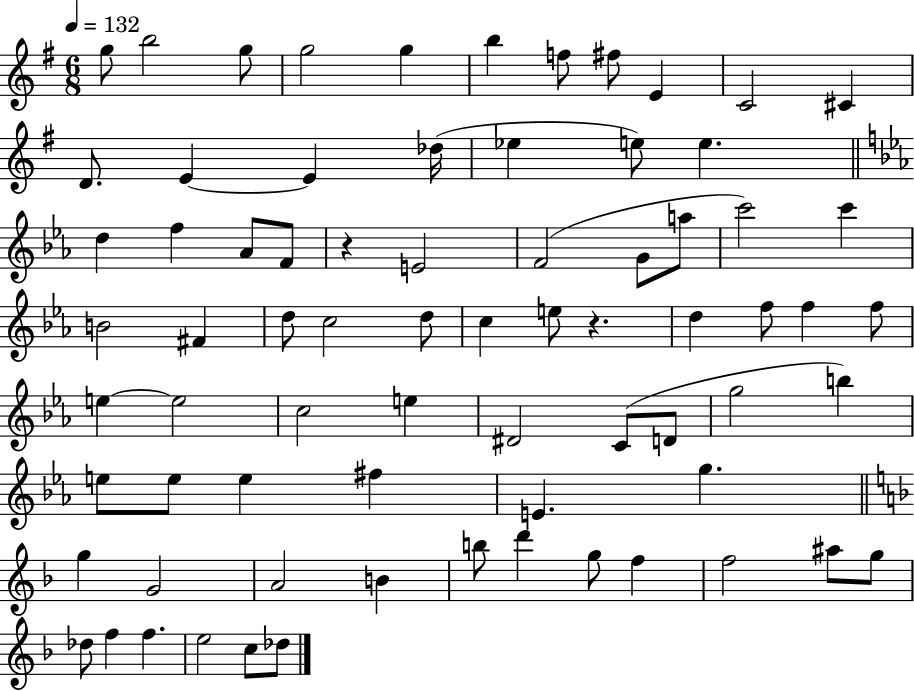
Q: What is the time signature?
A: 6/8